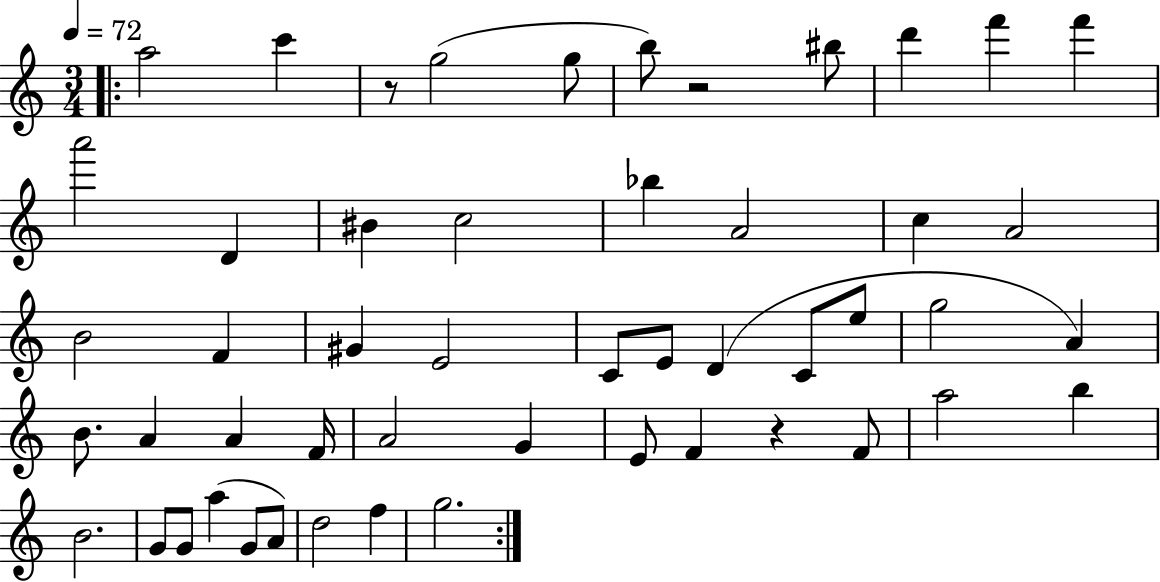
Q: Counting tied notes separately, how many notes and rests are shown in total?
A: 51